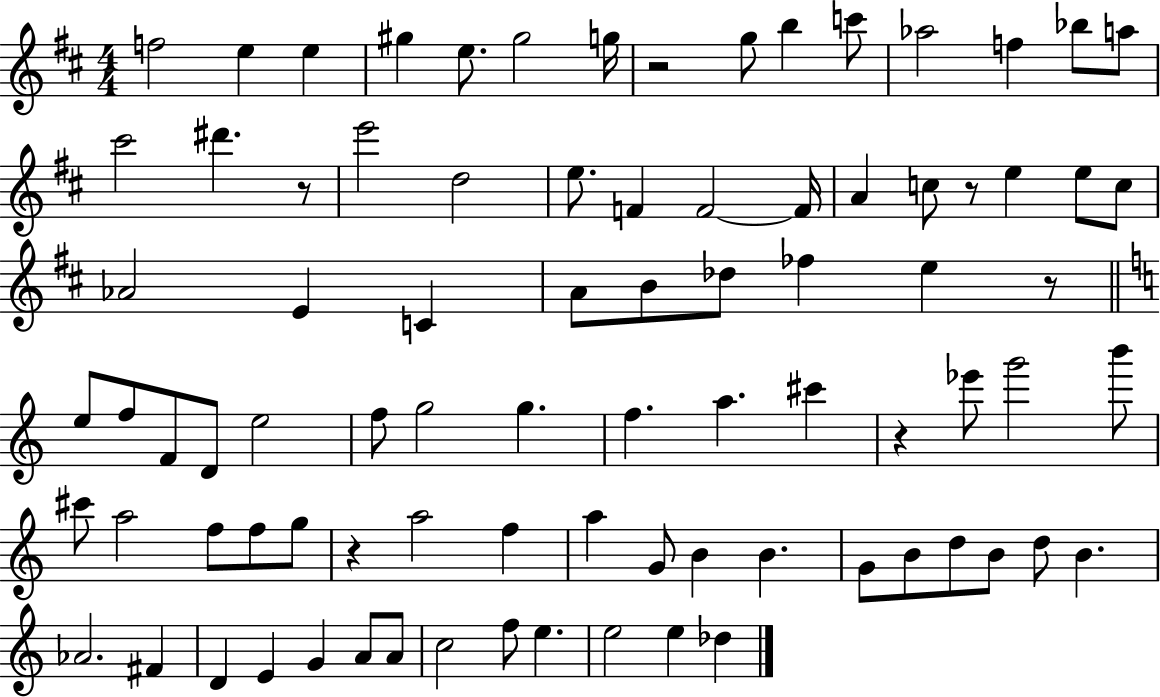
{
  \clef treble
  \numericTimeSignature
  \time 4/4
  \key d \major
  f''2 e''4 e''4 | gis''4 e''8. gis''2 g''16 | r2 g''8 b''4 c'''8 | aes''2 f''4 bes''8 a''8 | \break cis'''2 dis'''4. r8 | e'''2 d''2 | e''8. f'4 f'2~ f'16 | a'4 c''8 r8 e''4 e''8 c''8 | \break aes'2 e'4 c'4 | a'8 b'8 des''8 fes''4 e''4 r8 | \bar "||" \break \key c \major e''8 f''8 f'8 d'8 e''2 | f''8 g''2 g''4. | f''4. a''4. cis'''4 | r4 ees'''8 g'''2 b'''8 | \break cis'''8 a''2 f''8 f''8 g''8 | r4 a''2 f''4 | a''4 g'8 b'4 b'4. | g'8 b'8 d''8 b'8 d''8 b'4. | \break aes'2. fis'4 | d'4 e'4 g'4 a'8 a'8 | c''2 f''8 e''4. | e''2 e''4 des''4 | \break \bar "|."
}